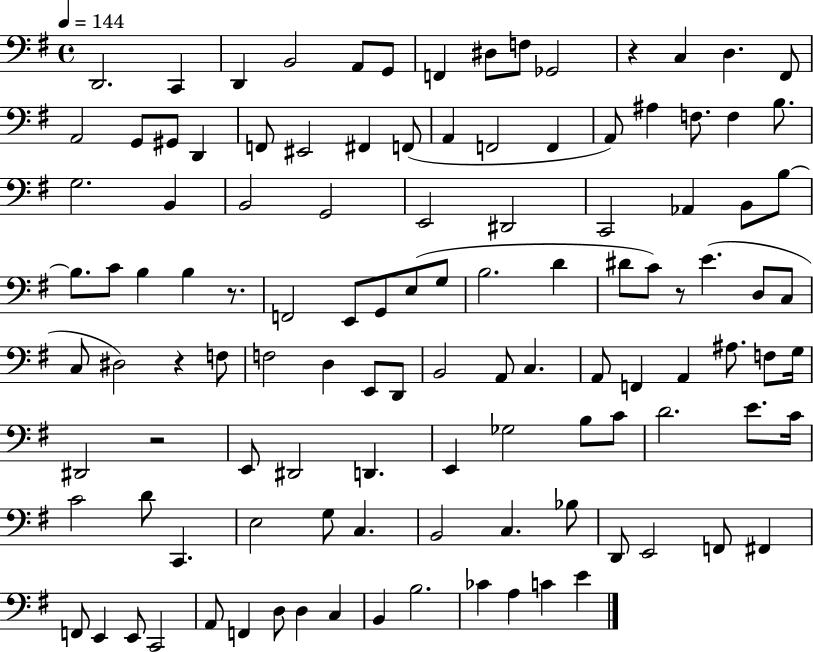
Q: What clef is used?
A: bass